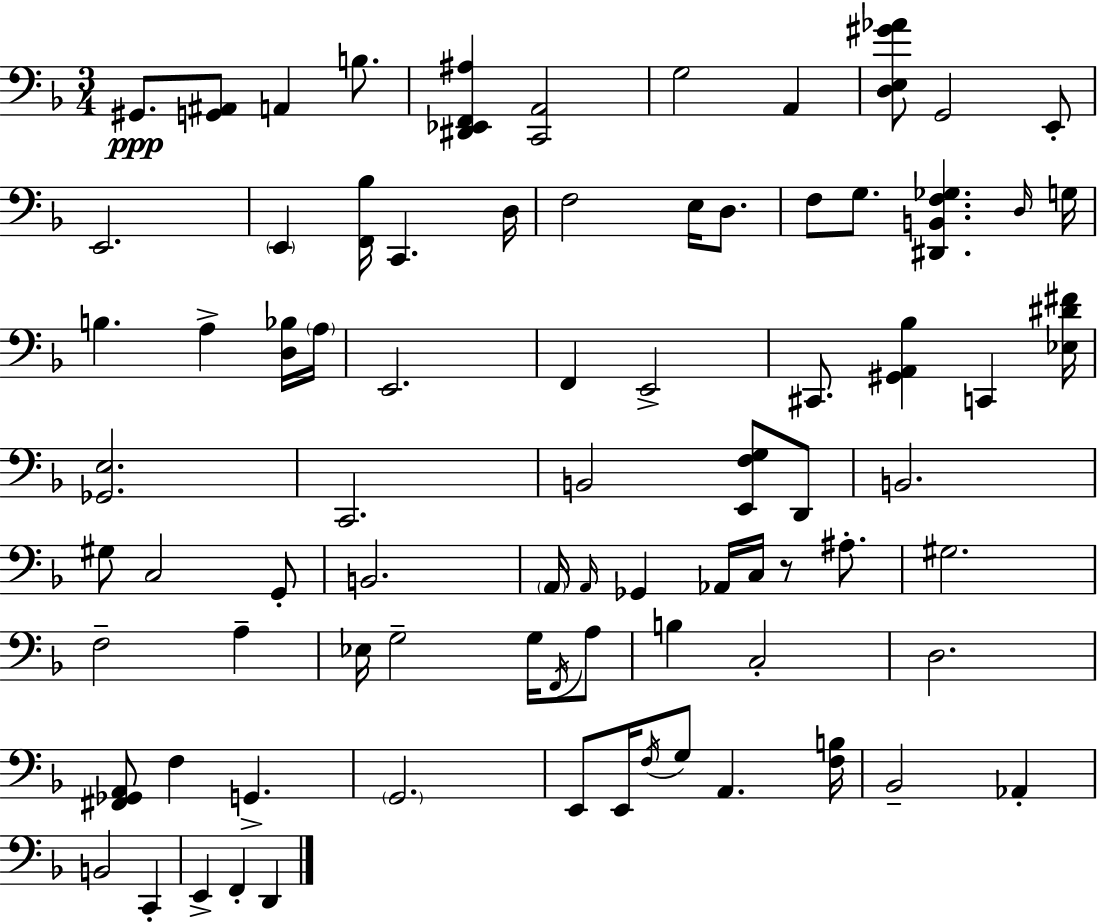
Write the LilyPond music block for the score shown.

{
  \clef bass
  \numericTimeSignature
  \time 3/4
  \key f \major
  gis,8.\ppp <g, ais,>8 a,4 b8. | <dis, ees, f, ais>4 <c, a,>2 | g2 a,4 | <d e gis' aes'>8 g,2 e,8-. | \break e,2. | \parenthesize e,4 <f, bes>16 c,4. d16 | f2 e16 d8. | f8 g8. <dis, b, f ges>4. \grace { d16 } g16 | \break b4. a4-> <d bes>16 \parenthesize a16 | e,2. | f,4 e,2-> | cis,8. <gis, a, bes>4 c,4 <ees dis' fis'>16 | \break <ges, e>2. | c,2. | b,2 <e, f g>8 d,8 | b,2. | \break gis8 c2 g,8-. | b,2. | \parenthesize a,16 \grace { a,16 } ges,4 aes,16 c16 r8 ais8.-. | gis2. | \break f2-- a4-- | ees16 g2-- g16 \acciaccatura { f,16 } a8 | b4 c2-. | d2. | \break <fis, ges, a,>8 f4 g,4.-> | \parenthesize g,2. | e,8 e,16 \acciaccatura { f16 } g8 a,4. <f b>16 | bes,2-- aes,4-. | \break b,2 c,4-. | e,4-> f,4-. d,4 | \bar "|."
}